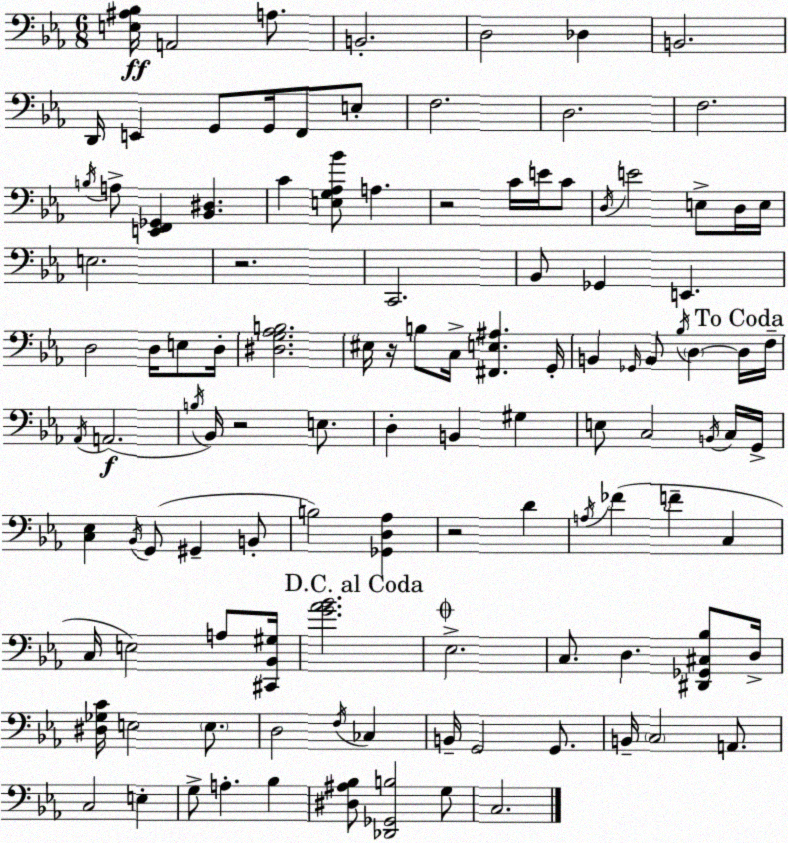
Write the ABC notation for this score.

X:1
T:
M:6/8
L:1/8
K:Cm clef=bass
!ff![=E,^A,B,]/2 =A,,4 =A,3/2 | .=B,,6 | D,4 _D,2 | =B,,6 |
D,,/2 =E,,2 G,, G,,/2 F,, .=E, | F,6 | D,6 | F,6 |
{/=B,/2} !accent!=A, [=E,,F,,_G,,]2 [_B,,^D,]3 | C2 [=E,G,A,B] =A,3 | z4 C/2 =E/2 C | {/D,/2} =E4 !accent!=E, D,/2 =E,/2 |
=E,6 | z6 | C,,6 | B,, _G,,2 =E,,3 |
D,4 D,/2 =E, .D,/2 | [^D,G,A,=B,]6 | ^E,/2 z/2 =B, !accent!C,/2 [^F,,=E,^A,]3 .G,,/2 | =B,,2 {_G,,/2} =B,, {/_B,/2} D,2- D,/2 !tenuto!F,/2 "^To Coda"|
{/A,,/2} (!f!=A,,6 | {/=B,/2} _B,,/2) z4 =E,3/2 | .D,2 =B,,2 ^G,2 | =E, C,4 {/=B,,/2} C,/2 !accent!G,,/2 |
[C,E,]2 {/B,,/2} (G,, !tenuto!^G,,2 .=B,, | =B,4) [_G,,D,A,]2 | z4 D2 | {/=A,/2} (_F2 !tenuto!=F2 C,2 |
C,/2 =E,4) =A, [^C,,B,,^G,]/2 | [GAB]6 "^D.C. al Coda"| !coda!!accent!E,6 | C,3/2 D,3 [^D,,_G,,^C,B,] !accent!=D,/2 |
[^D,_G,C]/2 =E,4 =E,3/2 | D,4 {/F,/2} _C,2 | !tenuto!=B,,/2 G,,4 G,,3/2 | !tenuto!=B,,/2 C,4 =A,,3/2 |
C,4 .=E,2 | !accent!G, .=A,3 B,2 | [^D,^A,B,] [_D,,_G,,=B,]4 =G, | C,6 |]